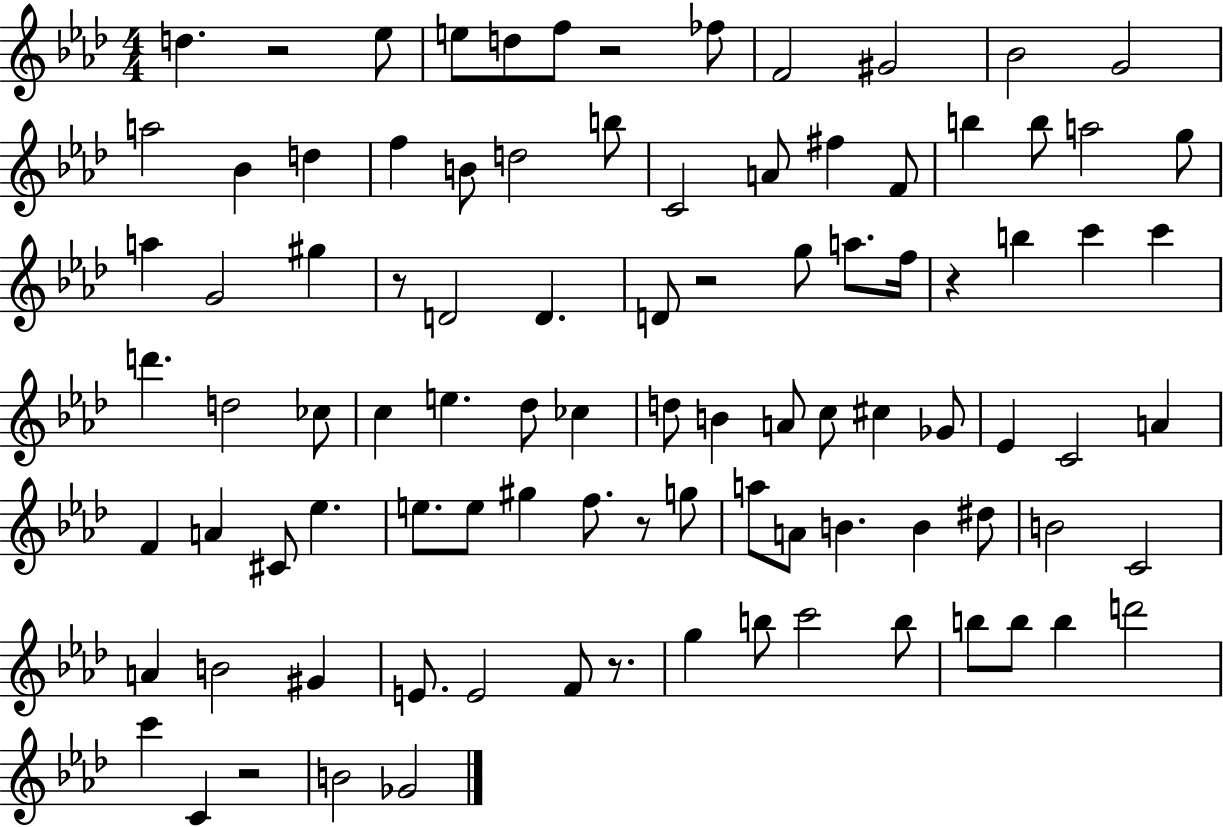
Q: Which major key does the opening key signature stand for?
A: Ab major